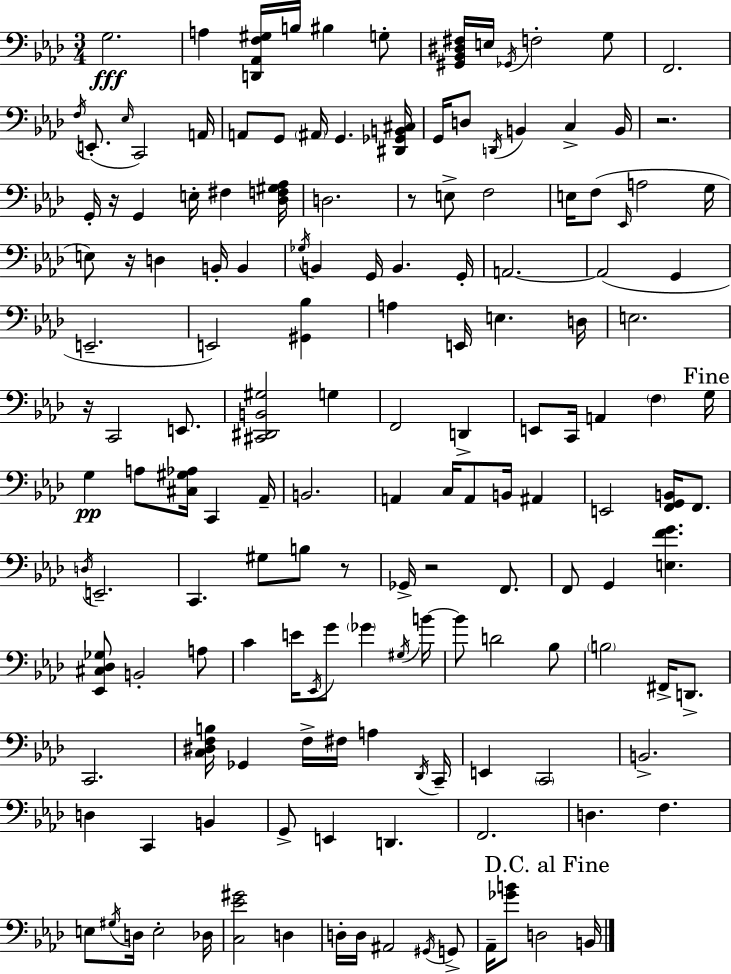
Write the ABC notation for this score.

X:1
T:
M:3/4
L:1/8
K:Ab clef=bass
!fff!G,6 | =A,2 [=D,,_A,,F,^G,]/2 =B,/2 ^B,2 .=G, | [^G,,B,,^D,^F,]/2 =E,/2 {/_G,,/2} .=F,4 =G, | F,,6 |
{/F,/2} (.=E,,3/2 {_E,/2} C,,4) =A,,/2 | =A,, G,, ^A,,/2 G,,3 [^D,,_G,,=B,,^C,]/2 | G,,/2 =D, {/=D,,/2} =B,,2 !accent!C,2 =B,,/2 | z6 |
.G,,/2 z/2 G,,2 .=E,/2 ^F,2 [D,=F,^G,A,]/2 | =D,6 | z !accent!=E, F,4 | =E,/2 (F, {_E,,/2} =A,4 G,/2 |
=E,) z/2 =D,2 .=B,,/2 =B,,2 | {/_G,/2} =B,,2 =G,,/2 =B,,3 .=G,,/2 | =A,,6- | (=A,,4 G,,2 |
!tenuto!=E,,6 | =E,,4) [^G,,B,]2 | =A,2 =E,,/2 =E,3 =D,/2 | =E,6 |
z/2 C,,4 =E,,3/2 | [^C,,^D,,=B,,^G,]4 =G,2 | F,,4 !accent!=D,,2 | =E,, C,,/2 =A,,2 F,2 G,/2 "^Fine"|
!pp!G,2 =A, [^C,^G,_A,]/2 =C,,2 !tenuto!_A,,/2 | =B,,6 | =A,,2 C,/2 =A,, =B,,/2 ^A,,2 | =E,,4 [F,,G,,=B,,]/2 F,,3/2 |
{/=D,/2} !tenuto!=E,,6 | C,,3 ^G, =B, z | !accent!_G,,/2 z4 F,,3/2 | F,, G,,2 [=E,FG]3 |
[E,,^C,D,_G,] .=B,,4 =A, | C2 =E/2 {/_E,,/2} G _G2 {/^G,/2} =B/2- | =B =D4 _B, | =B,4 !accent!^F,,/2 !accent!=D,,3/2 |
C,,6 | [C,^D,F,=B,]/2 _G,,2 !accent!F,/2 ^F,/2 =A,2 {/_D,,/2} !tenuto!C,,/2 | =E,,2 C,,4 | !accent!=B,,6 |
=D,2 C,,2 =B,,2 | !accent!G,, =E,,2 =D,,3 | F,,6 | =D,3 F,3 |
=E, {/^G,/2} =D,/2 .=E,4 _D,/2 | [C,E^G]4 =D,2 | .=D,/2 =D,/2 ^A,,4 {/^G,,/2} !accent!=G,, | !tenuto!A,,/2 [_G=B] =D,4 =B,,/2 "^D.C. al Fine"|]